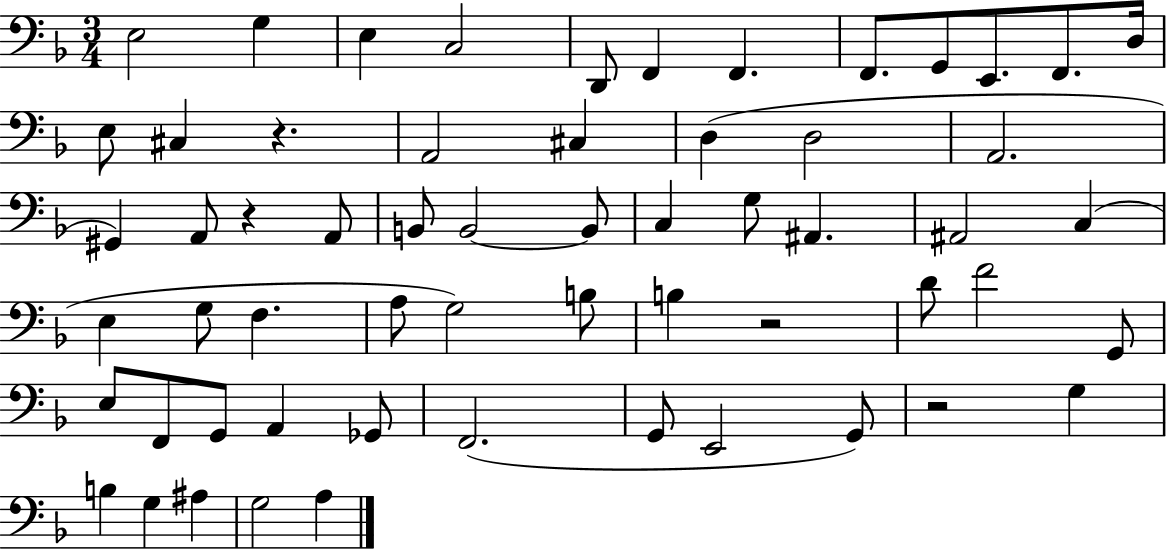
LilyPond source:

{
  \clef bass
  \numericTimeSignature
  \time 3/4
  \key f \major
  e2 g4 | e4 c2 | d,8 f,4 f,4. | f,8. g,8 e,8. f,8. d16 | \break e8 cis4 r4. | a,2 cis4 | d4( d2 | a,2. | \break gis,4) a,8 r4 a,8 | b,8 b,2~ b,8 | c4 g8 ais,4. | ais,2 c4( | \break e4 g8 f4. | a8 g2) b8 | b4 r2 | d'8 f'2 g,8 | \break e8 f,8 g,8 a,4 ges,8 | f,2.( | g,8 e,2 g,8) | r2 g4 | \break b4 g4 ais4 | g2 a4 | \bar "|."
}